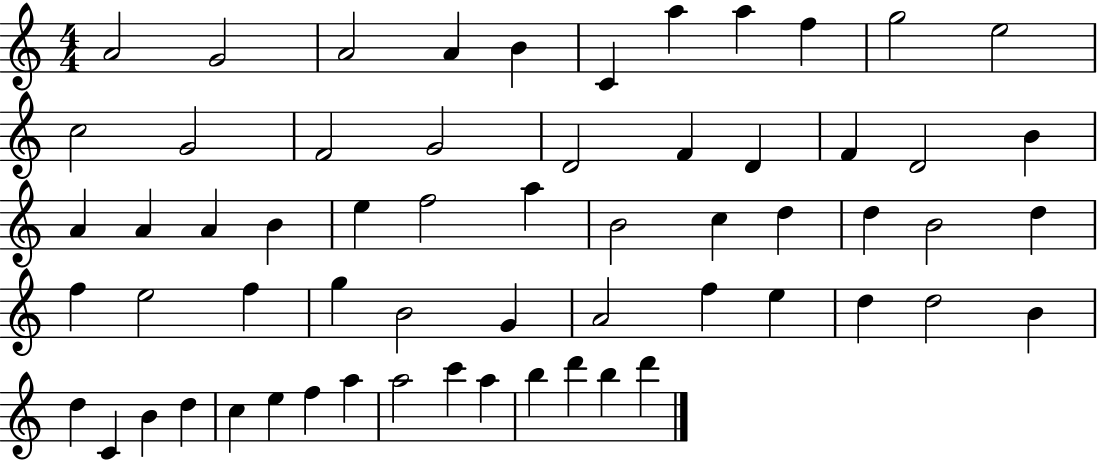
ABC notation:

X:1
T:
M:4/4
L:1/8
K:C
A4 G4 | A4 A2 B2 | C2 a2 a2 f2 | g4 e4 |
c4 G4 | F4 G4 | D4 F2 D2 | F2 D4 B2 |
A2 A2 A2 B2 | e2 f4 a2 | B4 c2 d2 | d2 B4 d2 |
f2 e4 f2 | g2 B4 G2 | A4 f2 e2 | d2 d4 B2 |
d2 C2 B2 d2 | c2 e2 f2 a2 | a4 c'2 a2 | b2 d'2 b2 d'2 |]